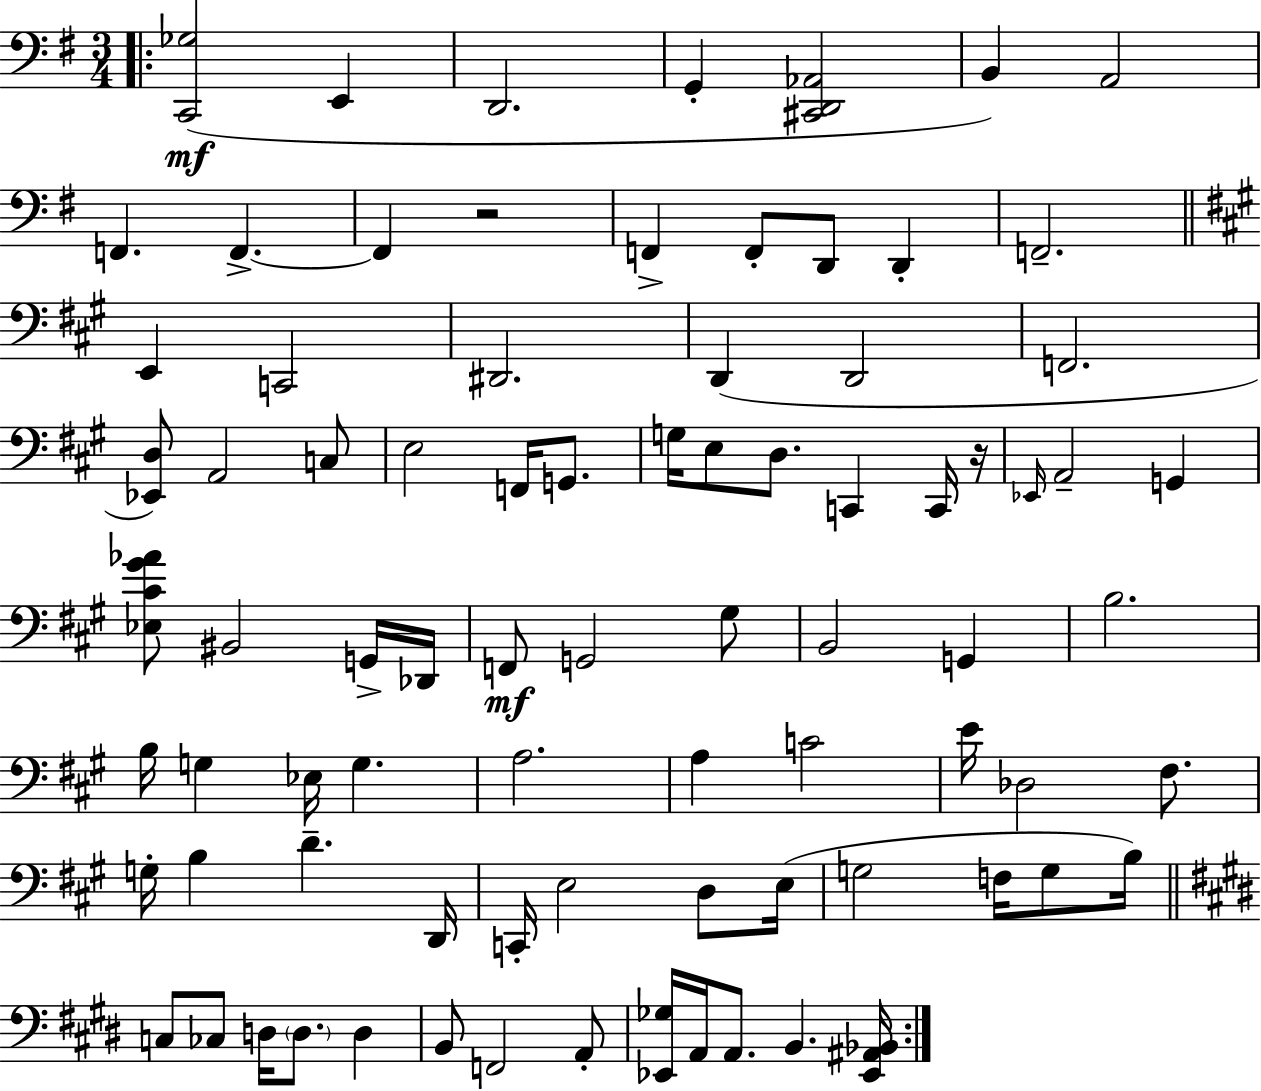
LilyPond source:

{
  \clef bass
  \numericTimeSignature
  \time 3/4
  \key e \minor
  \repeat volta 2 { \bar ".|:" <c, ges>2(\mf e,4 | d,2. | g,4-. <cis, d, aes,>2 | b,4) a,2 | \break f,4. f,4.->~ | f,4 r2 | f,4-> f,8-. d,8 d,4-. | f,2.-- | \break \bar "||" \break \key a \major e,4 c,2 | dis,2. | d,4( d,2 | f,2. | \break <ees, d>8) a,2 c8 | e2 f,16 g,8. | g16 e8 d8. c,4 c,16 r16 | \grace { ees,16 } a,2-- g,4 | \break <ees cis' gis' aes'>8 bis,2 g,16-> des,16 | f,8\mf g,2 gis8 | b,2 g,4 | b2. | \break b16 g4 ees16 g4. | a2. | a4 c'2 | e'16 des2 fis8. | \break g16-. b4 d'4.-- d,16 | c,16-. e2 d8 e16( | g2 f16 g8 b16) | \bar "||" \break \key e \major c8 ces8 d16 \parenthesize d8. d4 | b,8 f,2 a,8-. | <ees, ges>16 a,16 a,8. b,4. <ees, ais, bes,>16 | }
}